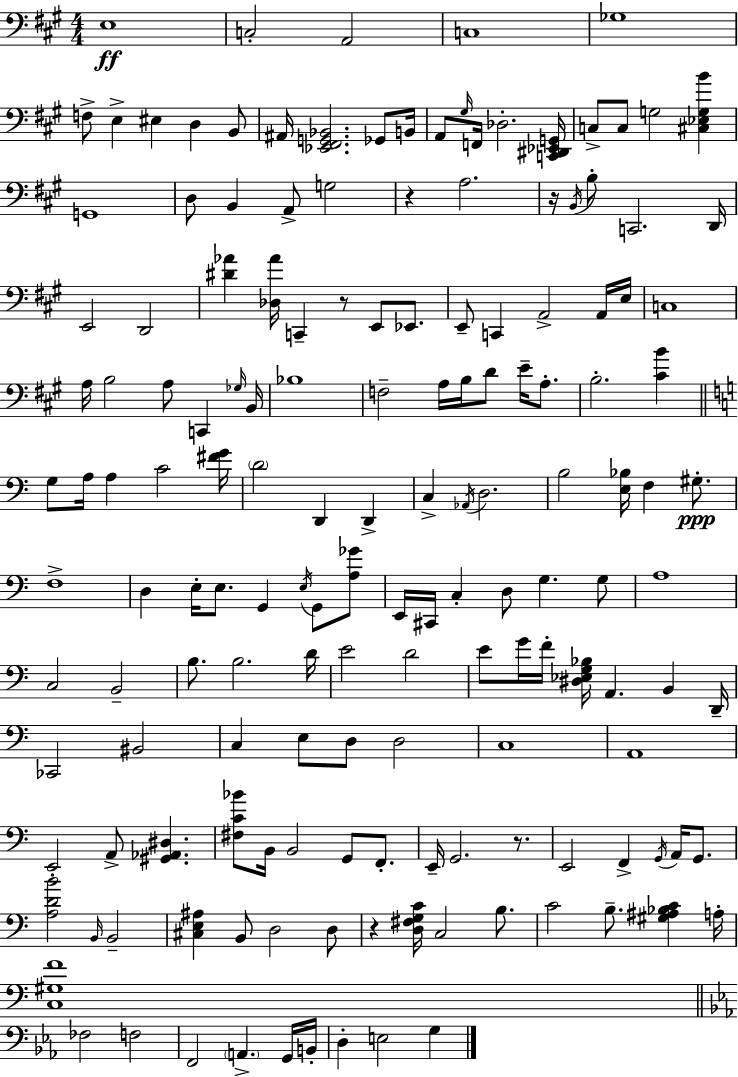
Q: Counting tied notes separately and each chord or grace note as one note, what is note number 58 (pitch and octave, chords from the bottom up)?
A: E4